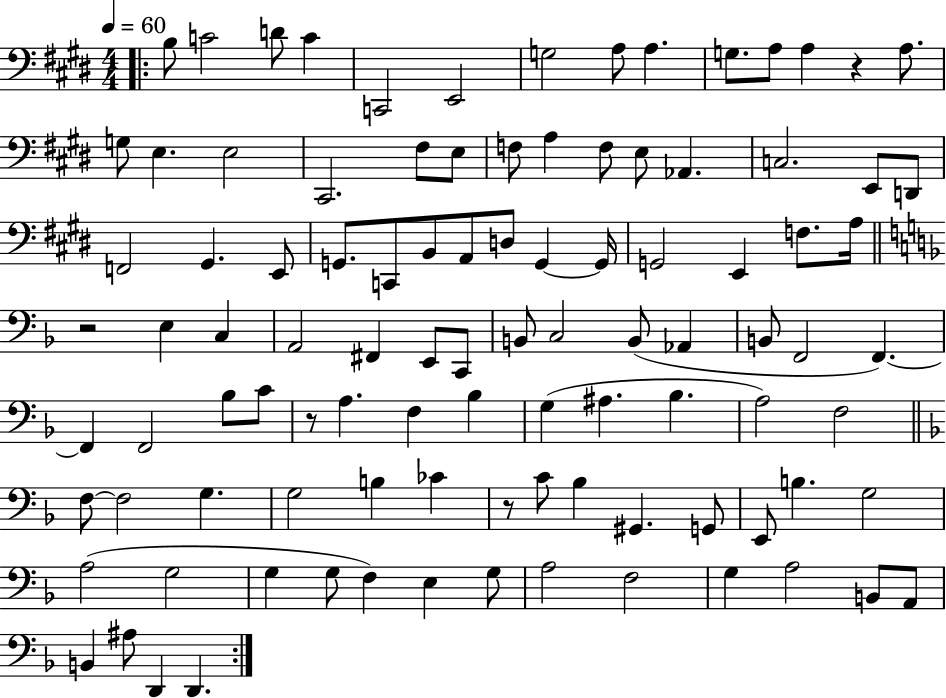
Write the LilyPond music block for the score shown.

{
  \clef bass
  \numericTimeSignature
  \time 4/4
  \key e \major
  \tempo 4 = 60
  \repeat volta 2 { \bar ".|:" b8 c'2 d'8 c'4 | c,2 e,2 | g2 a8 a4. | g8. a8 a4 r4 a8. | \break g8 e4. e2 | cis,2. fis8 e8 | f8 a4 f8 e8 aes,4. | c2. e,8 d,8 | \break f,2 gis,4. e,8 | g,8. c,8 b,8 a,8 d8 g,4~ g,16 | g,2 e,4 f8. a16 | \bar "||" \break \key f \major r2 e4 c4 | a,2 fis,4 e,8 c,8 | b,8 c2 b,8( aes,4 | b,8 f,2 f,4.~) | \break f,4 f,2 bes8 c'8 | r8 a4. f4 bes4 | g4( ais4. bes4. | a2) f2 | \break \bar "||" \break \key d \minor f8~ f2 g4. | g2 b4 ces'4 | r8 c'8 bes4 gis,4. g,8 | e,8 b4. g2 | \break a2( g2 | g4 g8 f4) e4 g8 | a2 f2 | g4 a2 b,8 a,8 | \break b,4 ais8 d,4 d,4. | }
}